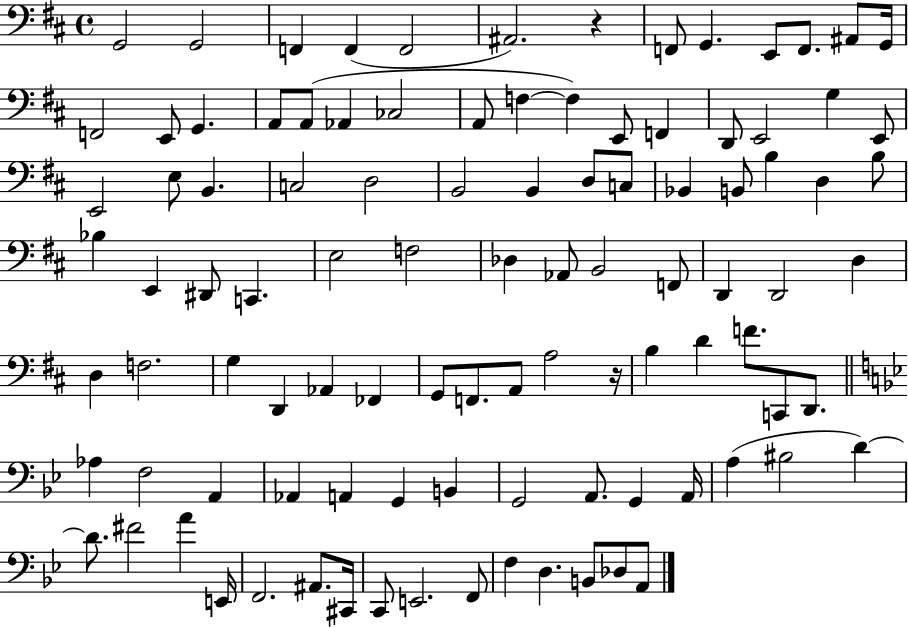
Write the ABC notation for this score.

X:1
T:
M:C
L:1/8
K:D clef=bass
G,,4 G,,4 | =F,,2 (=F,,2 =F,,4 | ^A,,6) z2 | =F,, G,,3 E,, =F,,3/2 ^A,, G,,/2 |
=F,,4 E,, G,,3 | A,, (A,, _A,,2 _C,4 | A,, =F,2- =F,2) E,, =F,,2 | D,, E,,4 G,2 E,, |
E,,4 E, B,,3 | =C,4 D,4 | B,,4 B,,2 D, =C, | _B,,2 =B,, =B,2 D,2 =B, |
_B,2 E,,2 ^D,, =C,,3 | E,4 =F,4 | _D,2 _A,, B,,4 =F,, | D,,2 D,,4 D,2 |
D,2 =F,6 | G,2 D,,2 _A,,2 _F,,2 | G,, =F,,3/2 A,, A,4 z/2 | B,2 D2 =F3/2 =C,, D,,3/2 ||
K:Bb clef=bass
_A,2 F,4 =A,,2 | _A,,2 =A,,2 G,,2 =B,,2 | G,,4 A,,3/2 G,,2 A,,/2 | (A,2 ^B,4 D2-) |
D3/2 ^F4 A2 =E,,/2 | F,,6 ^A,,3/2 ^C,,/2 | C,, =E,,6 F,, | F,2 D,3 =B,, _D, A,, |]